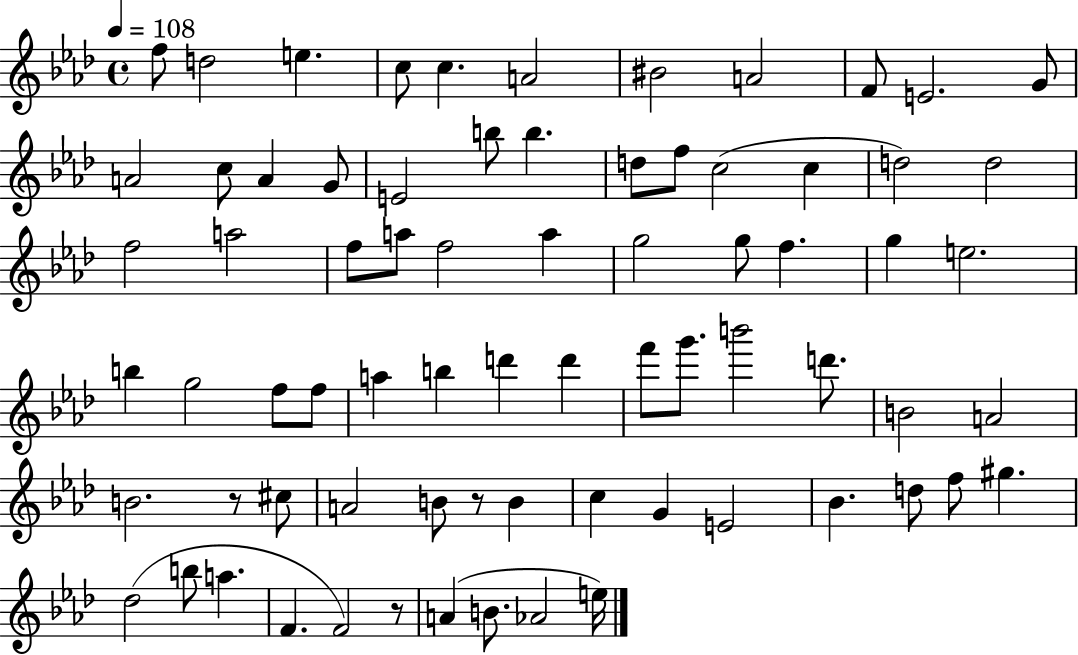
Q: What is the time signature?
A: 4/4